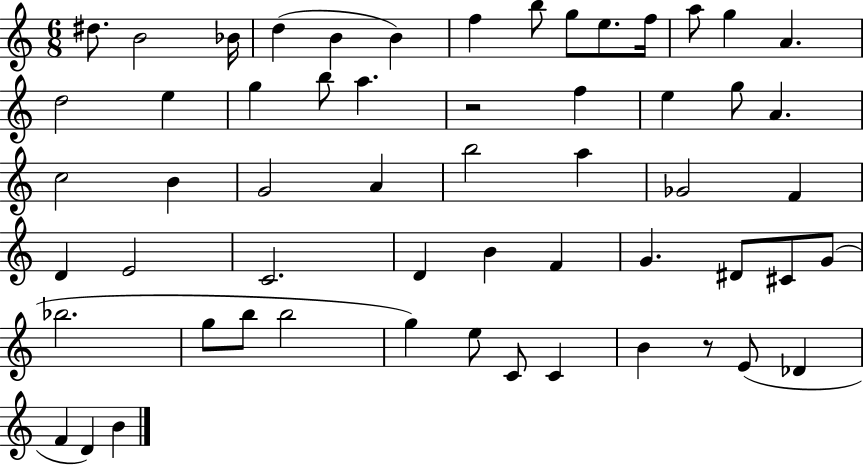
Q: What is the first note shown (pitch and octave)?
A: D#5